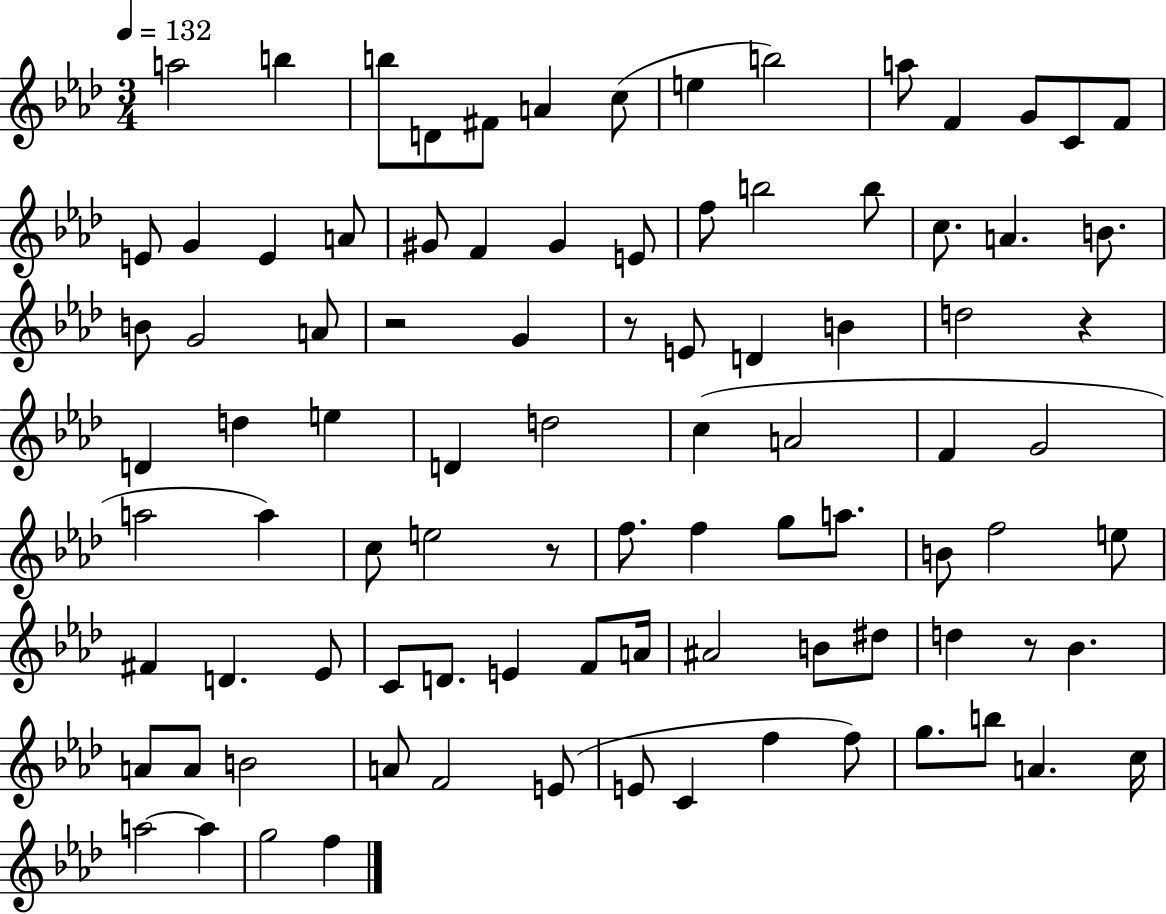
A5/h B5/q B5/e D4/e F#4/e A4/q C5/e E5/q B5/h A5/e F4/q G4/e C4/e F4/e E4/e G4/q E4/q A4/e G#4/e F4/q G#4/q E4/e F5/e B5/h B5/e C5/e. A4/q. B4/e. B4/e G4/h A4/e R/h G4/q R/e E4/e D4/q B4/q D5/h R/q D4/q D5/q E5/q D4/q D5/h C5/q A4/h F4/q G4/h A5/h A5/q C5/e E5/h R/e F5/e. F5/q G5/e A5/e. B4/e F5/h E5/e F#4/q D4/q. Eb4/e C4/e D4/e. E4/q F4/e A4/s A#4/h B4/e D#5/e D5/q R/e Bb4/q. A4/e A4/e B4/h A4/e F4/h E4/e E4/e C4/q F5/q F5/e G5/e. B5/e A4/q. C5/s A5/h A5/q G5/h F5/q